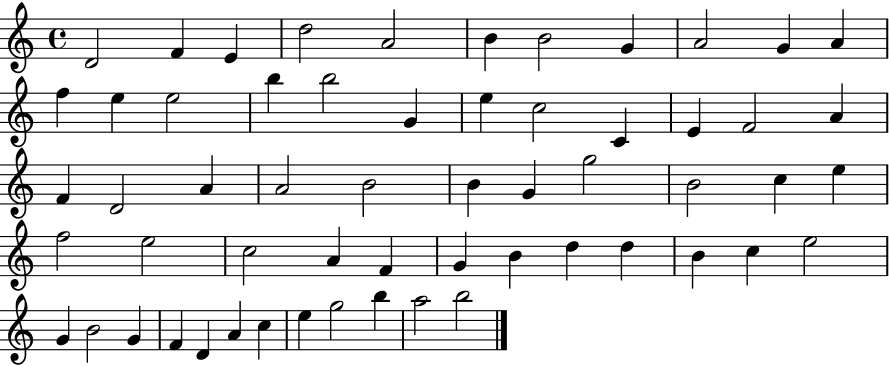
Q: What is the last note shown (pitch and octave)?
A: B5